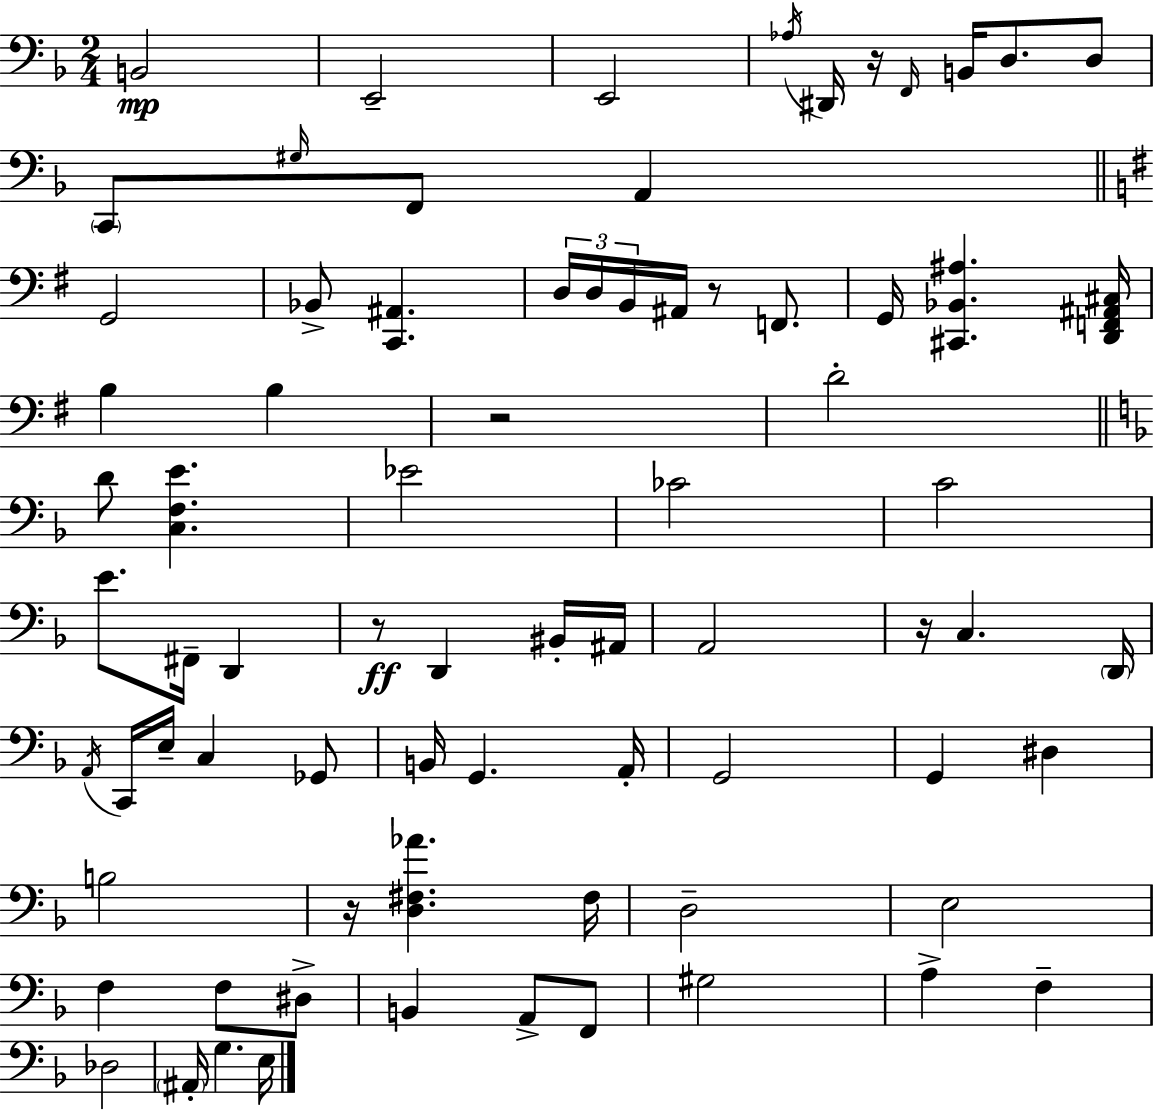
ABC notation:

X:1
T:
M:2/4
L:1/8
K:Dm clef=bass
!mp!=B,,4 | !tenuto!E,,4 | E,,4 | {/_A,/2} ^D,,/2 z/2 {F,,/2} =B,,/2 =D,3/2 =D, |
C,, {^G,/2} F,, A,,2 ||
K:G clef=bass
G,,4 | !accent!_B,, [C,,^A,,]3 | (3D,/2 D,/2 B,,/2 ^A,,/2 z =F,,3/2 | G,,/2 [^C,,_B,,^A,]3 [D,,=F,,^A,,^C,]/2 |
B,2 B,2 | z4 | .D4 ||
K:F clef=bass
D [C,F,E]3 | _E4 | _C4 | C4 |
E3/2 !tenuto!^F,,/2 D,,2 | !ff!z D,,2 .^B,,/2 ^A,,/2 | A,,4 | z/2 C,3 D,,/2 |
{/A,,/2} C,,/2 !tenuto!E,/2 C,2 _G,, | =B,,/2 G,,3 .A,,/2 | G,,4 | G,,2 ^D,2 |
=B,4 | z/2 [D,^F,_A]3 ^F,/2 | !tenuto!D,4 | E,4 |
F,2 F, !accent!^D, | =B,,2 !accent!A,, F,, | ^G,4 | !accent!A,2 !tenuto!F,2 |
_D,4 | .^A,,/2 G,3 E,/2 |]